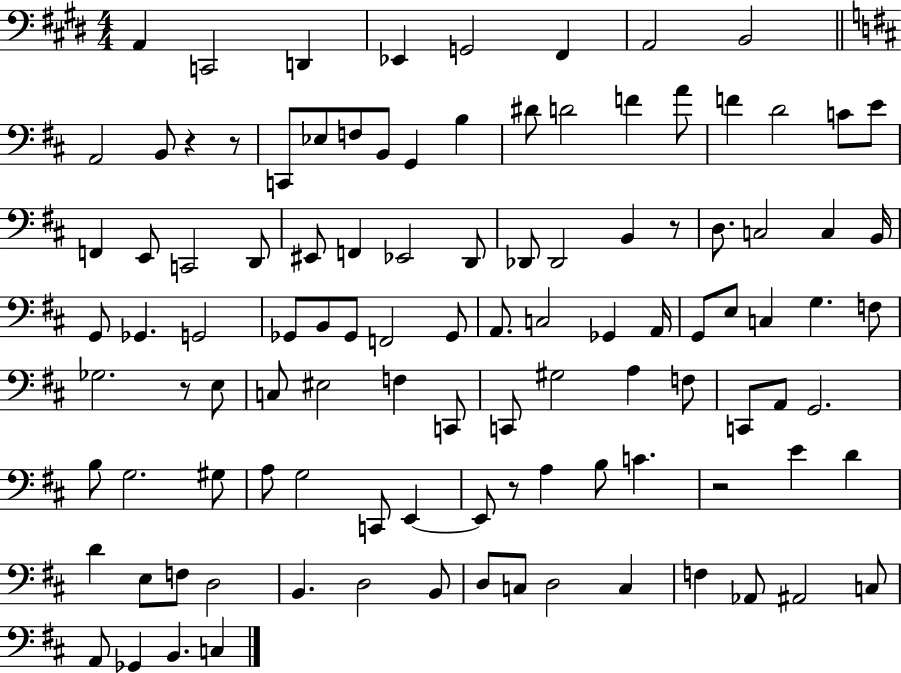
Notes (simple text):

A2/q C2/h D2/q Eb2/q G2/h F#2/q A2/h B2/h A2/h B2/e R/q R/e C2/e Eb3/e F3/e B2/e G2/q B3/q D#4/e D4/h F4/q A4/e F4/q D4/h C4/e E4/e F2/q E2/e C2/h D2/e E#2/e F2/q Eb2/h D2/e Db2/e Db2/h B2/q R/e D3/e. C3/h C3/q B2/s G2/e Gb2/q. G2/h Gb2/e B2/e Gb2/e F2/h Gb2/e A2/e. C3/h Gb2/q A2/s G2/e E3/e C3/q G3/q. F3/e Gb3/h. R/e E3/e C3/e E#3/h F3/q C2/e C2/e G#3/h A3/q F3/e C2/e A2/e G2/h. B3/e G3/h. G#3/e A3/e G3/h C2/e E2/q E2/e R/e A3/q B3/e C4/q. R/h E4/q D4/q D4/q E3/e F3/e D3/h B2/q. D3/h B2/e D3/e C3/e D3/h C3/q F3/q Ab2/e A#2/h C3/e A2/e Gb2/q B2/q. C3/q